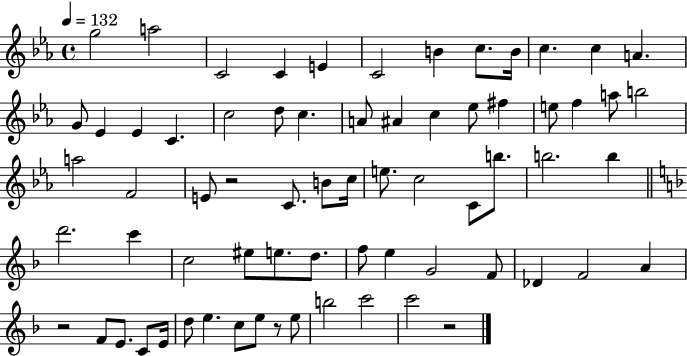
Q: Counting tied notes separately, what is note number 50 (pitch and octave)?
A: F4